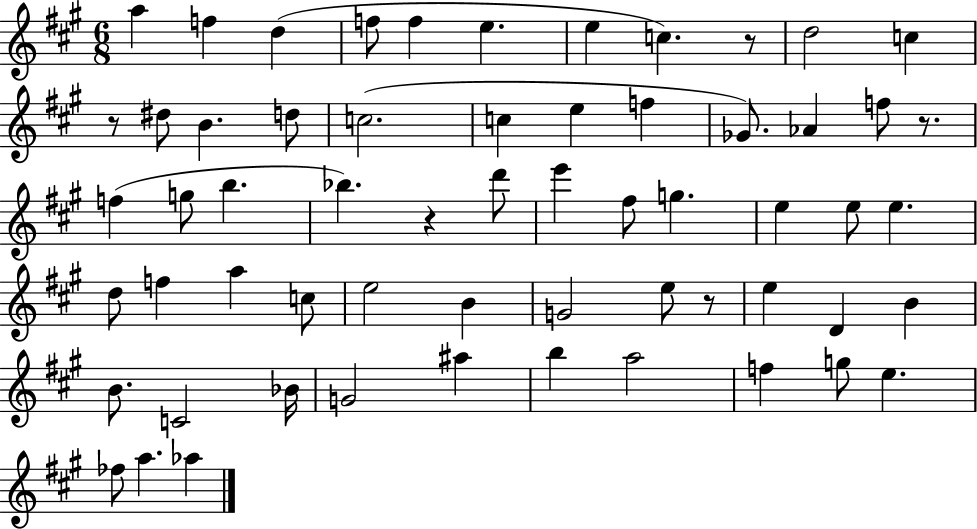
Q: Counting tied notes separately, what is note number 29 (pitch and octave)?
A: E5